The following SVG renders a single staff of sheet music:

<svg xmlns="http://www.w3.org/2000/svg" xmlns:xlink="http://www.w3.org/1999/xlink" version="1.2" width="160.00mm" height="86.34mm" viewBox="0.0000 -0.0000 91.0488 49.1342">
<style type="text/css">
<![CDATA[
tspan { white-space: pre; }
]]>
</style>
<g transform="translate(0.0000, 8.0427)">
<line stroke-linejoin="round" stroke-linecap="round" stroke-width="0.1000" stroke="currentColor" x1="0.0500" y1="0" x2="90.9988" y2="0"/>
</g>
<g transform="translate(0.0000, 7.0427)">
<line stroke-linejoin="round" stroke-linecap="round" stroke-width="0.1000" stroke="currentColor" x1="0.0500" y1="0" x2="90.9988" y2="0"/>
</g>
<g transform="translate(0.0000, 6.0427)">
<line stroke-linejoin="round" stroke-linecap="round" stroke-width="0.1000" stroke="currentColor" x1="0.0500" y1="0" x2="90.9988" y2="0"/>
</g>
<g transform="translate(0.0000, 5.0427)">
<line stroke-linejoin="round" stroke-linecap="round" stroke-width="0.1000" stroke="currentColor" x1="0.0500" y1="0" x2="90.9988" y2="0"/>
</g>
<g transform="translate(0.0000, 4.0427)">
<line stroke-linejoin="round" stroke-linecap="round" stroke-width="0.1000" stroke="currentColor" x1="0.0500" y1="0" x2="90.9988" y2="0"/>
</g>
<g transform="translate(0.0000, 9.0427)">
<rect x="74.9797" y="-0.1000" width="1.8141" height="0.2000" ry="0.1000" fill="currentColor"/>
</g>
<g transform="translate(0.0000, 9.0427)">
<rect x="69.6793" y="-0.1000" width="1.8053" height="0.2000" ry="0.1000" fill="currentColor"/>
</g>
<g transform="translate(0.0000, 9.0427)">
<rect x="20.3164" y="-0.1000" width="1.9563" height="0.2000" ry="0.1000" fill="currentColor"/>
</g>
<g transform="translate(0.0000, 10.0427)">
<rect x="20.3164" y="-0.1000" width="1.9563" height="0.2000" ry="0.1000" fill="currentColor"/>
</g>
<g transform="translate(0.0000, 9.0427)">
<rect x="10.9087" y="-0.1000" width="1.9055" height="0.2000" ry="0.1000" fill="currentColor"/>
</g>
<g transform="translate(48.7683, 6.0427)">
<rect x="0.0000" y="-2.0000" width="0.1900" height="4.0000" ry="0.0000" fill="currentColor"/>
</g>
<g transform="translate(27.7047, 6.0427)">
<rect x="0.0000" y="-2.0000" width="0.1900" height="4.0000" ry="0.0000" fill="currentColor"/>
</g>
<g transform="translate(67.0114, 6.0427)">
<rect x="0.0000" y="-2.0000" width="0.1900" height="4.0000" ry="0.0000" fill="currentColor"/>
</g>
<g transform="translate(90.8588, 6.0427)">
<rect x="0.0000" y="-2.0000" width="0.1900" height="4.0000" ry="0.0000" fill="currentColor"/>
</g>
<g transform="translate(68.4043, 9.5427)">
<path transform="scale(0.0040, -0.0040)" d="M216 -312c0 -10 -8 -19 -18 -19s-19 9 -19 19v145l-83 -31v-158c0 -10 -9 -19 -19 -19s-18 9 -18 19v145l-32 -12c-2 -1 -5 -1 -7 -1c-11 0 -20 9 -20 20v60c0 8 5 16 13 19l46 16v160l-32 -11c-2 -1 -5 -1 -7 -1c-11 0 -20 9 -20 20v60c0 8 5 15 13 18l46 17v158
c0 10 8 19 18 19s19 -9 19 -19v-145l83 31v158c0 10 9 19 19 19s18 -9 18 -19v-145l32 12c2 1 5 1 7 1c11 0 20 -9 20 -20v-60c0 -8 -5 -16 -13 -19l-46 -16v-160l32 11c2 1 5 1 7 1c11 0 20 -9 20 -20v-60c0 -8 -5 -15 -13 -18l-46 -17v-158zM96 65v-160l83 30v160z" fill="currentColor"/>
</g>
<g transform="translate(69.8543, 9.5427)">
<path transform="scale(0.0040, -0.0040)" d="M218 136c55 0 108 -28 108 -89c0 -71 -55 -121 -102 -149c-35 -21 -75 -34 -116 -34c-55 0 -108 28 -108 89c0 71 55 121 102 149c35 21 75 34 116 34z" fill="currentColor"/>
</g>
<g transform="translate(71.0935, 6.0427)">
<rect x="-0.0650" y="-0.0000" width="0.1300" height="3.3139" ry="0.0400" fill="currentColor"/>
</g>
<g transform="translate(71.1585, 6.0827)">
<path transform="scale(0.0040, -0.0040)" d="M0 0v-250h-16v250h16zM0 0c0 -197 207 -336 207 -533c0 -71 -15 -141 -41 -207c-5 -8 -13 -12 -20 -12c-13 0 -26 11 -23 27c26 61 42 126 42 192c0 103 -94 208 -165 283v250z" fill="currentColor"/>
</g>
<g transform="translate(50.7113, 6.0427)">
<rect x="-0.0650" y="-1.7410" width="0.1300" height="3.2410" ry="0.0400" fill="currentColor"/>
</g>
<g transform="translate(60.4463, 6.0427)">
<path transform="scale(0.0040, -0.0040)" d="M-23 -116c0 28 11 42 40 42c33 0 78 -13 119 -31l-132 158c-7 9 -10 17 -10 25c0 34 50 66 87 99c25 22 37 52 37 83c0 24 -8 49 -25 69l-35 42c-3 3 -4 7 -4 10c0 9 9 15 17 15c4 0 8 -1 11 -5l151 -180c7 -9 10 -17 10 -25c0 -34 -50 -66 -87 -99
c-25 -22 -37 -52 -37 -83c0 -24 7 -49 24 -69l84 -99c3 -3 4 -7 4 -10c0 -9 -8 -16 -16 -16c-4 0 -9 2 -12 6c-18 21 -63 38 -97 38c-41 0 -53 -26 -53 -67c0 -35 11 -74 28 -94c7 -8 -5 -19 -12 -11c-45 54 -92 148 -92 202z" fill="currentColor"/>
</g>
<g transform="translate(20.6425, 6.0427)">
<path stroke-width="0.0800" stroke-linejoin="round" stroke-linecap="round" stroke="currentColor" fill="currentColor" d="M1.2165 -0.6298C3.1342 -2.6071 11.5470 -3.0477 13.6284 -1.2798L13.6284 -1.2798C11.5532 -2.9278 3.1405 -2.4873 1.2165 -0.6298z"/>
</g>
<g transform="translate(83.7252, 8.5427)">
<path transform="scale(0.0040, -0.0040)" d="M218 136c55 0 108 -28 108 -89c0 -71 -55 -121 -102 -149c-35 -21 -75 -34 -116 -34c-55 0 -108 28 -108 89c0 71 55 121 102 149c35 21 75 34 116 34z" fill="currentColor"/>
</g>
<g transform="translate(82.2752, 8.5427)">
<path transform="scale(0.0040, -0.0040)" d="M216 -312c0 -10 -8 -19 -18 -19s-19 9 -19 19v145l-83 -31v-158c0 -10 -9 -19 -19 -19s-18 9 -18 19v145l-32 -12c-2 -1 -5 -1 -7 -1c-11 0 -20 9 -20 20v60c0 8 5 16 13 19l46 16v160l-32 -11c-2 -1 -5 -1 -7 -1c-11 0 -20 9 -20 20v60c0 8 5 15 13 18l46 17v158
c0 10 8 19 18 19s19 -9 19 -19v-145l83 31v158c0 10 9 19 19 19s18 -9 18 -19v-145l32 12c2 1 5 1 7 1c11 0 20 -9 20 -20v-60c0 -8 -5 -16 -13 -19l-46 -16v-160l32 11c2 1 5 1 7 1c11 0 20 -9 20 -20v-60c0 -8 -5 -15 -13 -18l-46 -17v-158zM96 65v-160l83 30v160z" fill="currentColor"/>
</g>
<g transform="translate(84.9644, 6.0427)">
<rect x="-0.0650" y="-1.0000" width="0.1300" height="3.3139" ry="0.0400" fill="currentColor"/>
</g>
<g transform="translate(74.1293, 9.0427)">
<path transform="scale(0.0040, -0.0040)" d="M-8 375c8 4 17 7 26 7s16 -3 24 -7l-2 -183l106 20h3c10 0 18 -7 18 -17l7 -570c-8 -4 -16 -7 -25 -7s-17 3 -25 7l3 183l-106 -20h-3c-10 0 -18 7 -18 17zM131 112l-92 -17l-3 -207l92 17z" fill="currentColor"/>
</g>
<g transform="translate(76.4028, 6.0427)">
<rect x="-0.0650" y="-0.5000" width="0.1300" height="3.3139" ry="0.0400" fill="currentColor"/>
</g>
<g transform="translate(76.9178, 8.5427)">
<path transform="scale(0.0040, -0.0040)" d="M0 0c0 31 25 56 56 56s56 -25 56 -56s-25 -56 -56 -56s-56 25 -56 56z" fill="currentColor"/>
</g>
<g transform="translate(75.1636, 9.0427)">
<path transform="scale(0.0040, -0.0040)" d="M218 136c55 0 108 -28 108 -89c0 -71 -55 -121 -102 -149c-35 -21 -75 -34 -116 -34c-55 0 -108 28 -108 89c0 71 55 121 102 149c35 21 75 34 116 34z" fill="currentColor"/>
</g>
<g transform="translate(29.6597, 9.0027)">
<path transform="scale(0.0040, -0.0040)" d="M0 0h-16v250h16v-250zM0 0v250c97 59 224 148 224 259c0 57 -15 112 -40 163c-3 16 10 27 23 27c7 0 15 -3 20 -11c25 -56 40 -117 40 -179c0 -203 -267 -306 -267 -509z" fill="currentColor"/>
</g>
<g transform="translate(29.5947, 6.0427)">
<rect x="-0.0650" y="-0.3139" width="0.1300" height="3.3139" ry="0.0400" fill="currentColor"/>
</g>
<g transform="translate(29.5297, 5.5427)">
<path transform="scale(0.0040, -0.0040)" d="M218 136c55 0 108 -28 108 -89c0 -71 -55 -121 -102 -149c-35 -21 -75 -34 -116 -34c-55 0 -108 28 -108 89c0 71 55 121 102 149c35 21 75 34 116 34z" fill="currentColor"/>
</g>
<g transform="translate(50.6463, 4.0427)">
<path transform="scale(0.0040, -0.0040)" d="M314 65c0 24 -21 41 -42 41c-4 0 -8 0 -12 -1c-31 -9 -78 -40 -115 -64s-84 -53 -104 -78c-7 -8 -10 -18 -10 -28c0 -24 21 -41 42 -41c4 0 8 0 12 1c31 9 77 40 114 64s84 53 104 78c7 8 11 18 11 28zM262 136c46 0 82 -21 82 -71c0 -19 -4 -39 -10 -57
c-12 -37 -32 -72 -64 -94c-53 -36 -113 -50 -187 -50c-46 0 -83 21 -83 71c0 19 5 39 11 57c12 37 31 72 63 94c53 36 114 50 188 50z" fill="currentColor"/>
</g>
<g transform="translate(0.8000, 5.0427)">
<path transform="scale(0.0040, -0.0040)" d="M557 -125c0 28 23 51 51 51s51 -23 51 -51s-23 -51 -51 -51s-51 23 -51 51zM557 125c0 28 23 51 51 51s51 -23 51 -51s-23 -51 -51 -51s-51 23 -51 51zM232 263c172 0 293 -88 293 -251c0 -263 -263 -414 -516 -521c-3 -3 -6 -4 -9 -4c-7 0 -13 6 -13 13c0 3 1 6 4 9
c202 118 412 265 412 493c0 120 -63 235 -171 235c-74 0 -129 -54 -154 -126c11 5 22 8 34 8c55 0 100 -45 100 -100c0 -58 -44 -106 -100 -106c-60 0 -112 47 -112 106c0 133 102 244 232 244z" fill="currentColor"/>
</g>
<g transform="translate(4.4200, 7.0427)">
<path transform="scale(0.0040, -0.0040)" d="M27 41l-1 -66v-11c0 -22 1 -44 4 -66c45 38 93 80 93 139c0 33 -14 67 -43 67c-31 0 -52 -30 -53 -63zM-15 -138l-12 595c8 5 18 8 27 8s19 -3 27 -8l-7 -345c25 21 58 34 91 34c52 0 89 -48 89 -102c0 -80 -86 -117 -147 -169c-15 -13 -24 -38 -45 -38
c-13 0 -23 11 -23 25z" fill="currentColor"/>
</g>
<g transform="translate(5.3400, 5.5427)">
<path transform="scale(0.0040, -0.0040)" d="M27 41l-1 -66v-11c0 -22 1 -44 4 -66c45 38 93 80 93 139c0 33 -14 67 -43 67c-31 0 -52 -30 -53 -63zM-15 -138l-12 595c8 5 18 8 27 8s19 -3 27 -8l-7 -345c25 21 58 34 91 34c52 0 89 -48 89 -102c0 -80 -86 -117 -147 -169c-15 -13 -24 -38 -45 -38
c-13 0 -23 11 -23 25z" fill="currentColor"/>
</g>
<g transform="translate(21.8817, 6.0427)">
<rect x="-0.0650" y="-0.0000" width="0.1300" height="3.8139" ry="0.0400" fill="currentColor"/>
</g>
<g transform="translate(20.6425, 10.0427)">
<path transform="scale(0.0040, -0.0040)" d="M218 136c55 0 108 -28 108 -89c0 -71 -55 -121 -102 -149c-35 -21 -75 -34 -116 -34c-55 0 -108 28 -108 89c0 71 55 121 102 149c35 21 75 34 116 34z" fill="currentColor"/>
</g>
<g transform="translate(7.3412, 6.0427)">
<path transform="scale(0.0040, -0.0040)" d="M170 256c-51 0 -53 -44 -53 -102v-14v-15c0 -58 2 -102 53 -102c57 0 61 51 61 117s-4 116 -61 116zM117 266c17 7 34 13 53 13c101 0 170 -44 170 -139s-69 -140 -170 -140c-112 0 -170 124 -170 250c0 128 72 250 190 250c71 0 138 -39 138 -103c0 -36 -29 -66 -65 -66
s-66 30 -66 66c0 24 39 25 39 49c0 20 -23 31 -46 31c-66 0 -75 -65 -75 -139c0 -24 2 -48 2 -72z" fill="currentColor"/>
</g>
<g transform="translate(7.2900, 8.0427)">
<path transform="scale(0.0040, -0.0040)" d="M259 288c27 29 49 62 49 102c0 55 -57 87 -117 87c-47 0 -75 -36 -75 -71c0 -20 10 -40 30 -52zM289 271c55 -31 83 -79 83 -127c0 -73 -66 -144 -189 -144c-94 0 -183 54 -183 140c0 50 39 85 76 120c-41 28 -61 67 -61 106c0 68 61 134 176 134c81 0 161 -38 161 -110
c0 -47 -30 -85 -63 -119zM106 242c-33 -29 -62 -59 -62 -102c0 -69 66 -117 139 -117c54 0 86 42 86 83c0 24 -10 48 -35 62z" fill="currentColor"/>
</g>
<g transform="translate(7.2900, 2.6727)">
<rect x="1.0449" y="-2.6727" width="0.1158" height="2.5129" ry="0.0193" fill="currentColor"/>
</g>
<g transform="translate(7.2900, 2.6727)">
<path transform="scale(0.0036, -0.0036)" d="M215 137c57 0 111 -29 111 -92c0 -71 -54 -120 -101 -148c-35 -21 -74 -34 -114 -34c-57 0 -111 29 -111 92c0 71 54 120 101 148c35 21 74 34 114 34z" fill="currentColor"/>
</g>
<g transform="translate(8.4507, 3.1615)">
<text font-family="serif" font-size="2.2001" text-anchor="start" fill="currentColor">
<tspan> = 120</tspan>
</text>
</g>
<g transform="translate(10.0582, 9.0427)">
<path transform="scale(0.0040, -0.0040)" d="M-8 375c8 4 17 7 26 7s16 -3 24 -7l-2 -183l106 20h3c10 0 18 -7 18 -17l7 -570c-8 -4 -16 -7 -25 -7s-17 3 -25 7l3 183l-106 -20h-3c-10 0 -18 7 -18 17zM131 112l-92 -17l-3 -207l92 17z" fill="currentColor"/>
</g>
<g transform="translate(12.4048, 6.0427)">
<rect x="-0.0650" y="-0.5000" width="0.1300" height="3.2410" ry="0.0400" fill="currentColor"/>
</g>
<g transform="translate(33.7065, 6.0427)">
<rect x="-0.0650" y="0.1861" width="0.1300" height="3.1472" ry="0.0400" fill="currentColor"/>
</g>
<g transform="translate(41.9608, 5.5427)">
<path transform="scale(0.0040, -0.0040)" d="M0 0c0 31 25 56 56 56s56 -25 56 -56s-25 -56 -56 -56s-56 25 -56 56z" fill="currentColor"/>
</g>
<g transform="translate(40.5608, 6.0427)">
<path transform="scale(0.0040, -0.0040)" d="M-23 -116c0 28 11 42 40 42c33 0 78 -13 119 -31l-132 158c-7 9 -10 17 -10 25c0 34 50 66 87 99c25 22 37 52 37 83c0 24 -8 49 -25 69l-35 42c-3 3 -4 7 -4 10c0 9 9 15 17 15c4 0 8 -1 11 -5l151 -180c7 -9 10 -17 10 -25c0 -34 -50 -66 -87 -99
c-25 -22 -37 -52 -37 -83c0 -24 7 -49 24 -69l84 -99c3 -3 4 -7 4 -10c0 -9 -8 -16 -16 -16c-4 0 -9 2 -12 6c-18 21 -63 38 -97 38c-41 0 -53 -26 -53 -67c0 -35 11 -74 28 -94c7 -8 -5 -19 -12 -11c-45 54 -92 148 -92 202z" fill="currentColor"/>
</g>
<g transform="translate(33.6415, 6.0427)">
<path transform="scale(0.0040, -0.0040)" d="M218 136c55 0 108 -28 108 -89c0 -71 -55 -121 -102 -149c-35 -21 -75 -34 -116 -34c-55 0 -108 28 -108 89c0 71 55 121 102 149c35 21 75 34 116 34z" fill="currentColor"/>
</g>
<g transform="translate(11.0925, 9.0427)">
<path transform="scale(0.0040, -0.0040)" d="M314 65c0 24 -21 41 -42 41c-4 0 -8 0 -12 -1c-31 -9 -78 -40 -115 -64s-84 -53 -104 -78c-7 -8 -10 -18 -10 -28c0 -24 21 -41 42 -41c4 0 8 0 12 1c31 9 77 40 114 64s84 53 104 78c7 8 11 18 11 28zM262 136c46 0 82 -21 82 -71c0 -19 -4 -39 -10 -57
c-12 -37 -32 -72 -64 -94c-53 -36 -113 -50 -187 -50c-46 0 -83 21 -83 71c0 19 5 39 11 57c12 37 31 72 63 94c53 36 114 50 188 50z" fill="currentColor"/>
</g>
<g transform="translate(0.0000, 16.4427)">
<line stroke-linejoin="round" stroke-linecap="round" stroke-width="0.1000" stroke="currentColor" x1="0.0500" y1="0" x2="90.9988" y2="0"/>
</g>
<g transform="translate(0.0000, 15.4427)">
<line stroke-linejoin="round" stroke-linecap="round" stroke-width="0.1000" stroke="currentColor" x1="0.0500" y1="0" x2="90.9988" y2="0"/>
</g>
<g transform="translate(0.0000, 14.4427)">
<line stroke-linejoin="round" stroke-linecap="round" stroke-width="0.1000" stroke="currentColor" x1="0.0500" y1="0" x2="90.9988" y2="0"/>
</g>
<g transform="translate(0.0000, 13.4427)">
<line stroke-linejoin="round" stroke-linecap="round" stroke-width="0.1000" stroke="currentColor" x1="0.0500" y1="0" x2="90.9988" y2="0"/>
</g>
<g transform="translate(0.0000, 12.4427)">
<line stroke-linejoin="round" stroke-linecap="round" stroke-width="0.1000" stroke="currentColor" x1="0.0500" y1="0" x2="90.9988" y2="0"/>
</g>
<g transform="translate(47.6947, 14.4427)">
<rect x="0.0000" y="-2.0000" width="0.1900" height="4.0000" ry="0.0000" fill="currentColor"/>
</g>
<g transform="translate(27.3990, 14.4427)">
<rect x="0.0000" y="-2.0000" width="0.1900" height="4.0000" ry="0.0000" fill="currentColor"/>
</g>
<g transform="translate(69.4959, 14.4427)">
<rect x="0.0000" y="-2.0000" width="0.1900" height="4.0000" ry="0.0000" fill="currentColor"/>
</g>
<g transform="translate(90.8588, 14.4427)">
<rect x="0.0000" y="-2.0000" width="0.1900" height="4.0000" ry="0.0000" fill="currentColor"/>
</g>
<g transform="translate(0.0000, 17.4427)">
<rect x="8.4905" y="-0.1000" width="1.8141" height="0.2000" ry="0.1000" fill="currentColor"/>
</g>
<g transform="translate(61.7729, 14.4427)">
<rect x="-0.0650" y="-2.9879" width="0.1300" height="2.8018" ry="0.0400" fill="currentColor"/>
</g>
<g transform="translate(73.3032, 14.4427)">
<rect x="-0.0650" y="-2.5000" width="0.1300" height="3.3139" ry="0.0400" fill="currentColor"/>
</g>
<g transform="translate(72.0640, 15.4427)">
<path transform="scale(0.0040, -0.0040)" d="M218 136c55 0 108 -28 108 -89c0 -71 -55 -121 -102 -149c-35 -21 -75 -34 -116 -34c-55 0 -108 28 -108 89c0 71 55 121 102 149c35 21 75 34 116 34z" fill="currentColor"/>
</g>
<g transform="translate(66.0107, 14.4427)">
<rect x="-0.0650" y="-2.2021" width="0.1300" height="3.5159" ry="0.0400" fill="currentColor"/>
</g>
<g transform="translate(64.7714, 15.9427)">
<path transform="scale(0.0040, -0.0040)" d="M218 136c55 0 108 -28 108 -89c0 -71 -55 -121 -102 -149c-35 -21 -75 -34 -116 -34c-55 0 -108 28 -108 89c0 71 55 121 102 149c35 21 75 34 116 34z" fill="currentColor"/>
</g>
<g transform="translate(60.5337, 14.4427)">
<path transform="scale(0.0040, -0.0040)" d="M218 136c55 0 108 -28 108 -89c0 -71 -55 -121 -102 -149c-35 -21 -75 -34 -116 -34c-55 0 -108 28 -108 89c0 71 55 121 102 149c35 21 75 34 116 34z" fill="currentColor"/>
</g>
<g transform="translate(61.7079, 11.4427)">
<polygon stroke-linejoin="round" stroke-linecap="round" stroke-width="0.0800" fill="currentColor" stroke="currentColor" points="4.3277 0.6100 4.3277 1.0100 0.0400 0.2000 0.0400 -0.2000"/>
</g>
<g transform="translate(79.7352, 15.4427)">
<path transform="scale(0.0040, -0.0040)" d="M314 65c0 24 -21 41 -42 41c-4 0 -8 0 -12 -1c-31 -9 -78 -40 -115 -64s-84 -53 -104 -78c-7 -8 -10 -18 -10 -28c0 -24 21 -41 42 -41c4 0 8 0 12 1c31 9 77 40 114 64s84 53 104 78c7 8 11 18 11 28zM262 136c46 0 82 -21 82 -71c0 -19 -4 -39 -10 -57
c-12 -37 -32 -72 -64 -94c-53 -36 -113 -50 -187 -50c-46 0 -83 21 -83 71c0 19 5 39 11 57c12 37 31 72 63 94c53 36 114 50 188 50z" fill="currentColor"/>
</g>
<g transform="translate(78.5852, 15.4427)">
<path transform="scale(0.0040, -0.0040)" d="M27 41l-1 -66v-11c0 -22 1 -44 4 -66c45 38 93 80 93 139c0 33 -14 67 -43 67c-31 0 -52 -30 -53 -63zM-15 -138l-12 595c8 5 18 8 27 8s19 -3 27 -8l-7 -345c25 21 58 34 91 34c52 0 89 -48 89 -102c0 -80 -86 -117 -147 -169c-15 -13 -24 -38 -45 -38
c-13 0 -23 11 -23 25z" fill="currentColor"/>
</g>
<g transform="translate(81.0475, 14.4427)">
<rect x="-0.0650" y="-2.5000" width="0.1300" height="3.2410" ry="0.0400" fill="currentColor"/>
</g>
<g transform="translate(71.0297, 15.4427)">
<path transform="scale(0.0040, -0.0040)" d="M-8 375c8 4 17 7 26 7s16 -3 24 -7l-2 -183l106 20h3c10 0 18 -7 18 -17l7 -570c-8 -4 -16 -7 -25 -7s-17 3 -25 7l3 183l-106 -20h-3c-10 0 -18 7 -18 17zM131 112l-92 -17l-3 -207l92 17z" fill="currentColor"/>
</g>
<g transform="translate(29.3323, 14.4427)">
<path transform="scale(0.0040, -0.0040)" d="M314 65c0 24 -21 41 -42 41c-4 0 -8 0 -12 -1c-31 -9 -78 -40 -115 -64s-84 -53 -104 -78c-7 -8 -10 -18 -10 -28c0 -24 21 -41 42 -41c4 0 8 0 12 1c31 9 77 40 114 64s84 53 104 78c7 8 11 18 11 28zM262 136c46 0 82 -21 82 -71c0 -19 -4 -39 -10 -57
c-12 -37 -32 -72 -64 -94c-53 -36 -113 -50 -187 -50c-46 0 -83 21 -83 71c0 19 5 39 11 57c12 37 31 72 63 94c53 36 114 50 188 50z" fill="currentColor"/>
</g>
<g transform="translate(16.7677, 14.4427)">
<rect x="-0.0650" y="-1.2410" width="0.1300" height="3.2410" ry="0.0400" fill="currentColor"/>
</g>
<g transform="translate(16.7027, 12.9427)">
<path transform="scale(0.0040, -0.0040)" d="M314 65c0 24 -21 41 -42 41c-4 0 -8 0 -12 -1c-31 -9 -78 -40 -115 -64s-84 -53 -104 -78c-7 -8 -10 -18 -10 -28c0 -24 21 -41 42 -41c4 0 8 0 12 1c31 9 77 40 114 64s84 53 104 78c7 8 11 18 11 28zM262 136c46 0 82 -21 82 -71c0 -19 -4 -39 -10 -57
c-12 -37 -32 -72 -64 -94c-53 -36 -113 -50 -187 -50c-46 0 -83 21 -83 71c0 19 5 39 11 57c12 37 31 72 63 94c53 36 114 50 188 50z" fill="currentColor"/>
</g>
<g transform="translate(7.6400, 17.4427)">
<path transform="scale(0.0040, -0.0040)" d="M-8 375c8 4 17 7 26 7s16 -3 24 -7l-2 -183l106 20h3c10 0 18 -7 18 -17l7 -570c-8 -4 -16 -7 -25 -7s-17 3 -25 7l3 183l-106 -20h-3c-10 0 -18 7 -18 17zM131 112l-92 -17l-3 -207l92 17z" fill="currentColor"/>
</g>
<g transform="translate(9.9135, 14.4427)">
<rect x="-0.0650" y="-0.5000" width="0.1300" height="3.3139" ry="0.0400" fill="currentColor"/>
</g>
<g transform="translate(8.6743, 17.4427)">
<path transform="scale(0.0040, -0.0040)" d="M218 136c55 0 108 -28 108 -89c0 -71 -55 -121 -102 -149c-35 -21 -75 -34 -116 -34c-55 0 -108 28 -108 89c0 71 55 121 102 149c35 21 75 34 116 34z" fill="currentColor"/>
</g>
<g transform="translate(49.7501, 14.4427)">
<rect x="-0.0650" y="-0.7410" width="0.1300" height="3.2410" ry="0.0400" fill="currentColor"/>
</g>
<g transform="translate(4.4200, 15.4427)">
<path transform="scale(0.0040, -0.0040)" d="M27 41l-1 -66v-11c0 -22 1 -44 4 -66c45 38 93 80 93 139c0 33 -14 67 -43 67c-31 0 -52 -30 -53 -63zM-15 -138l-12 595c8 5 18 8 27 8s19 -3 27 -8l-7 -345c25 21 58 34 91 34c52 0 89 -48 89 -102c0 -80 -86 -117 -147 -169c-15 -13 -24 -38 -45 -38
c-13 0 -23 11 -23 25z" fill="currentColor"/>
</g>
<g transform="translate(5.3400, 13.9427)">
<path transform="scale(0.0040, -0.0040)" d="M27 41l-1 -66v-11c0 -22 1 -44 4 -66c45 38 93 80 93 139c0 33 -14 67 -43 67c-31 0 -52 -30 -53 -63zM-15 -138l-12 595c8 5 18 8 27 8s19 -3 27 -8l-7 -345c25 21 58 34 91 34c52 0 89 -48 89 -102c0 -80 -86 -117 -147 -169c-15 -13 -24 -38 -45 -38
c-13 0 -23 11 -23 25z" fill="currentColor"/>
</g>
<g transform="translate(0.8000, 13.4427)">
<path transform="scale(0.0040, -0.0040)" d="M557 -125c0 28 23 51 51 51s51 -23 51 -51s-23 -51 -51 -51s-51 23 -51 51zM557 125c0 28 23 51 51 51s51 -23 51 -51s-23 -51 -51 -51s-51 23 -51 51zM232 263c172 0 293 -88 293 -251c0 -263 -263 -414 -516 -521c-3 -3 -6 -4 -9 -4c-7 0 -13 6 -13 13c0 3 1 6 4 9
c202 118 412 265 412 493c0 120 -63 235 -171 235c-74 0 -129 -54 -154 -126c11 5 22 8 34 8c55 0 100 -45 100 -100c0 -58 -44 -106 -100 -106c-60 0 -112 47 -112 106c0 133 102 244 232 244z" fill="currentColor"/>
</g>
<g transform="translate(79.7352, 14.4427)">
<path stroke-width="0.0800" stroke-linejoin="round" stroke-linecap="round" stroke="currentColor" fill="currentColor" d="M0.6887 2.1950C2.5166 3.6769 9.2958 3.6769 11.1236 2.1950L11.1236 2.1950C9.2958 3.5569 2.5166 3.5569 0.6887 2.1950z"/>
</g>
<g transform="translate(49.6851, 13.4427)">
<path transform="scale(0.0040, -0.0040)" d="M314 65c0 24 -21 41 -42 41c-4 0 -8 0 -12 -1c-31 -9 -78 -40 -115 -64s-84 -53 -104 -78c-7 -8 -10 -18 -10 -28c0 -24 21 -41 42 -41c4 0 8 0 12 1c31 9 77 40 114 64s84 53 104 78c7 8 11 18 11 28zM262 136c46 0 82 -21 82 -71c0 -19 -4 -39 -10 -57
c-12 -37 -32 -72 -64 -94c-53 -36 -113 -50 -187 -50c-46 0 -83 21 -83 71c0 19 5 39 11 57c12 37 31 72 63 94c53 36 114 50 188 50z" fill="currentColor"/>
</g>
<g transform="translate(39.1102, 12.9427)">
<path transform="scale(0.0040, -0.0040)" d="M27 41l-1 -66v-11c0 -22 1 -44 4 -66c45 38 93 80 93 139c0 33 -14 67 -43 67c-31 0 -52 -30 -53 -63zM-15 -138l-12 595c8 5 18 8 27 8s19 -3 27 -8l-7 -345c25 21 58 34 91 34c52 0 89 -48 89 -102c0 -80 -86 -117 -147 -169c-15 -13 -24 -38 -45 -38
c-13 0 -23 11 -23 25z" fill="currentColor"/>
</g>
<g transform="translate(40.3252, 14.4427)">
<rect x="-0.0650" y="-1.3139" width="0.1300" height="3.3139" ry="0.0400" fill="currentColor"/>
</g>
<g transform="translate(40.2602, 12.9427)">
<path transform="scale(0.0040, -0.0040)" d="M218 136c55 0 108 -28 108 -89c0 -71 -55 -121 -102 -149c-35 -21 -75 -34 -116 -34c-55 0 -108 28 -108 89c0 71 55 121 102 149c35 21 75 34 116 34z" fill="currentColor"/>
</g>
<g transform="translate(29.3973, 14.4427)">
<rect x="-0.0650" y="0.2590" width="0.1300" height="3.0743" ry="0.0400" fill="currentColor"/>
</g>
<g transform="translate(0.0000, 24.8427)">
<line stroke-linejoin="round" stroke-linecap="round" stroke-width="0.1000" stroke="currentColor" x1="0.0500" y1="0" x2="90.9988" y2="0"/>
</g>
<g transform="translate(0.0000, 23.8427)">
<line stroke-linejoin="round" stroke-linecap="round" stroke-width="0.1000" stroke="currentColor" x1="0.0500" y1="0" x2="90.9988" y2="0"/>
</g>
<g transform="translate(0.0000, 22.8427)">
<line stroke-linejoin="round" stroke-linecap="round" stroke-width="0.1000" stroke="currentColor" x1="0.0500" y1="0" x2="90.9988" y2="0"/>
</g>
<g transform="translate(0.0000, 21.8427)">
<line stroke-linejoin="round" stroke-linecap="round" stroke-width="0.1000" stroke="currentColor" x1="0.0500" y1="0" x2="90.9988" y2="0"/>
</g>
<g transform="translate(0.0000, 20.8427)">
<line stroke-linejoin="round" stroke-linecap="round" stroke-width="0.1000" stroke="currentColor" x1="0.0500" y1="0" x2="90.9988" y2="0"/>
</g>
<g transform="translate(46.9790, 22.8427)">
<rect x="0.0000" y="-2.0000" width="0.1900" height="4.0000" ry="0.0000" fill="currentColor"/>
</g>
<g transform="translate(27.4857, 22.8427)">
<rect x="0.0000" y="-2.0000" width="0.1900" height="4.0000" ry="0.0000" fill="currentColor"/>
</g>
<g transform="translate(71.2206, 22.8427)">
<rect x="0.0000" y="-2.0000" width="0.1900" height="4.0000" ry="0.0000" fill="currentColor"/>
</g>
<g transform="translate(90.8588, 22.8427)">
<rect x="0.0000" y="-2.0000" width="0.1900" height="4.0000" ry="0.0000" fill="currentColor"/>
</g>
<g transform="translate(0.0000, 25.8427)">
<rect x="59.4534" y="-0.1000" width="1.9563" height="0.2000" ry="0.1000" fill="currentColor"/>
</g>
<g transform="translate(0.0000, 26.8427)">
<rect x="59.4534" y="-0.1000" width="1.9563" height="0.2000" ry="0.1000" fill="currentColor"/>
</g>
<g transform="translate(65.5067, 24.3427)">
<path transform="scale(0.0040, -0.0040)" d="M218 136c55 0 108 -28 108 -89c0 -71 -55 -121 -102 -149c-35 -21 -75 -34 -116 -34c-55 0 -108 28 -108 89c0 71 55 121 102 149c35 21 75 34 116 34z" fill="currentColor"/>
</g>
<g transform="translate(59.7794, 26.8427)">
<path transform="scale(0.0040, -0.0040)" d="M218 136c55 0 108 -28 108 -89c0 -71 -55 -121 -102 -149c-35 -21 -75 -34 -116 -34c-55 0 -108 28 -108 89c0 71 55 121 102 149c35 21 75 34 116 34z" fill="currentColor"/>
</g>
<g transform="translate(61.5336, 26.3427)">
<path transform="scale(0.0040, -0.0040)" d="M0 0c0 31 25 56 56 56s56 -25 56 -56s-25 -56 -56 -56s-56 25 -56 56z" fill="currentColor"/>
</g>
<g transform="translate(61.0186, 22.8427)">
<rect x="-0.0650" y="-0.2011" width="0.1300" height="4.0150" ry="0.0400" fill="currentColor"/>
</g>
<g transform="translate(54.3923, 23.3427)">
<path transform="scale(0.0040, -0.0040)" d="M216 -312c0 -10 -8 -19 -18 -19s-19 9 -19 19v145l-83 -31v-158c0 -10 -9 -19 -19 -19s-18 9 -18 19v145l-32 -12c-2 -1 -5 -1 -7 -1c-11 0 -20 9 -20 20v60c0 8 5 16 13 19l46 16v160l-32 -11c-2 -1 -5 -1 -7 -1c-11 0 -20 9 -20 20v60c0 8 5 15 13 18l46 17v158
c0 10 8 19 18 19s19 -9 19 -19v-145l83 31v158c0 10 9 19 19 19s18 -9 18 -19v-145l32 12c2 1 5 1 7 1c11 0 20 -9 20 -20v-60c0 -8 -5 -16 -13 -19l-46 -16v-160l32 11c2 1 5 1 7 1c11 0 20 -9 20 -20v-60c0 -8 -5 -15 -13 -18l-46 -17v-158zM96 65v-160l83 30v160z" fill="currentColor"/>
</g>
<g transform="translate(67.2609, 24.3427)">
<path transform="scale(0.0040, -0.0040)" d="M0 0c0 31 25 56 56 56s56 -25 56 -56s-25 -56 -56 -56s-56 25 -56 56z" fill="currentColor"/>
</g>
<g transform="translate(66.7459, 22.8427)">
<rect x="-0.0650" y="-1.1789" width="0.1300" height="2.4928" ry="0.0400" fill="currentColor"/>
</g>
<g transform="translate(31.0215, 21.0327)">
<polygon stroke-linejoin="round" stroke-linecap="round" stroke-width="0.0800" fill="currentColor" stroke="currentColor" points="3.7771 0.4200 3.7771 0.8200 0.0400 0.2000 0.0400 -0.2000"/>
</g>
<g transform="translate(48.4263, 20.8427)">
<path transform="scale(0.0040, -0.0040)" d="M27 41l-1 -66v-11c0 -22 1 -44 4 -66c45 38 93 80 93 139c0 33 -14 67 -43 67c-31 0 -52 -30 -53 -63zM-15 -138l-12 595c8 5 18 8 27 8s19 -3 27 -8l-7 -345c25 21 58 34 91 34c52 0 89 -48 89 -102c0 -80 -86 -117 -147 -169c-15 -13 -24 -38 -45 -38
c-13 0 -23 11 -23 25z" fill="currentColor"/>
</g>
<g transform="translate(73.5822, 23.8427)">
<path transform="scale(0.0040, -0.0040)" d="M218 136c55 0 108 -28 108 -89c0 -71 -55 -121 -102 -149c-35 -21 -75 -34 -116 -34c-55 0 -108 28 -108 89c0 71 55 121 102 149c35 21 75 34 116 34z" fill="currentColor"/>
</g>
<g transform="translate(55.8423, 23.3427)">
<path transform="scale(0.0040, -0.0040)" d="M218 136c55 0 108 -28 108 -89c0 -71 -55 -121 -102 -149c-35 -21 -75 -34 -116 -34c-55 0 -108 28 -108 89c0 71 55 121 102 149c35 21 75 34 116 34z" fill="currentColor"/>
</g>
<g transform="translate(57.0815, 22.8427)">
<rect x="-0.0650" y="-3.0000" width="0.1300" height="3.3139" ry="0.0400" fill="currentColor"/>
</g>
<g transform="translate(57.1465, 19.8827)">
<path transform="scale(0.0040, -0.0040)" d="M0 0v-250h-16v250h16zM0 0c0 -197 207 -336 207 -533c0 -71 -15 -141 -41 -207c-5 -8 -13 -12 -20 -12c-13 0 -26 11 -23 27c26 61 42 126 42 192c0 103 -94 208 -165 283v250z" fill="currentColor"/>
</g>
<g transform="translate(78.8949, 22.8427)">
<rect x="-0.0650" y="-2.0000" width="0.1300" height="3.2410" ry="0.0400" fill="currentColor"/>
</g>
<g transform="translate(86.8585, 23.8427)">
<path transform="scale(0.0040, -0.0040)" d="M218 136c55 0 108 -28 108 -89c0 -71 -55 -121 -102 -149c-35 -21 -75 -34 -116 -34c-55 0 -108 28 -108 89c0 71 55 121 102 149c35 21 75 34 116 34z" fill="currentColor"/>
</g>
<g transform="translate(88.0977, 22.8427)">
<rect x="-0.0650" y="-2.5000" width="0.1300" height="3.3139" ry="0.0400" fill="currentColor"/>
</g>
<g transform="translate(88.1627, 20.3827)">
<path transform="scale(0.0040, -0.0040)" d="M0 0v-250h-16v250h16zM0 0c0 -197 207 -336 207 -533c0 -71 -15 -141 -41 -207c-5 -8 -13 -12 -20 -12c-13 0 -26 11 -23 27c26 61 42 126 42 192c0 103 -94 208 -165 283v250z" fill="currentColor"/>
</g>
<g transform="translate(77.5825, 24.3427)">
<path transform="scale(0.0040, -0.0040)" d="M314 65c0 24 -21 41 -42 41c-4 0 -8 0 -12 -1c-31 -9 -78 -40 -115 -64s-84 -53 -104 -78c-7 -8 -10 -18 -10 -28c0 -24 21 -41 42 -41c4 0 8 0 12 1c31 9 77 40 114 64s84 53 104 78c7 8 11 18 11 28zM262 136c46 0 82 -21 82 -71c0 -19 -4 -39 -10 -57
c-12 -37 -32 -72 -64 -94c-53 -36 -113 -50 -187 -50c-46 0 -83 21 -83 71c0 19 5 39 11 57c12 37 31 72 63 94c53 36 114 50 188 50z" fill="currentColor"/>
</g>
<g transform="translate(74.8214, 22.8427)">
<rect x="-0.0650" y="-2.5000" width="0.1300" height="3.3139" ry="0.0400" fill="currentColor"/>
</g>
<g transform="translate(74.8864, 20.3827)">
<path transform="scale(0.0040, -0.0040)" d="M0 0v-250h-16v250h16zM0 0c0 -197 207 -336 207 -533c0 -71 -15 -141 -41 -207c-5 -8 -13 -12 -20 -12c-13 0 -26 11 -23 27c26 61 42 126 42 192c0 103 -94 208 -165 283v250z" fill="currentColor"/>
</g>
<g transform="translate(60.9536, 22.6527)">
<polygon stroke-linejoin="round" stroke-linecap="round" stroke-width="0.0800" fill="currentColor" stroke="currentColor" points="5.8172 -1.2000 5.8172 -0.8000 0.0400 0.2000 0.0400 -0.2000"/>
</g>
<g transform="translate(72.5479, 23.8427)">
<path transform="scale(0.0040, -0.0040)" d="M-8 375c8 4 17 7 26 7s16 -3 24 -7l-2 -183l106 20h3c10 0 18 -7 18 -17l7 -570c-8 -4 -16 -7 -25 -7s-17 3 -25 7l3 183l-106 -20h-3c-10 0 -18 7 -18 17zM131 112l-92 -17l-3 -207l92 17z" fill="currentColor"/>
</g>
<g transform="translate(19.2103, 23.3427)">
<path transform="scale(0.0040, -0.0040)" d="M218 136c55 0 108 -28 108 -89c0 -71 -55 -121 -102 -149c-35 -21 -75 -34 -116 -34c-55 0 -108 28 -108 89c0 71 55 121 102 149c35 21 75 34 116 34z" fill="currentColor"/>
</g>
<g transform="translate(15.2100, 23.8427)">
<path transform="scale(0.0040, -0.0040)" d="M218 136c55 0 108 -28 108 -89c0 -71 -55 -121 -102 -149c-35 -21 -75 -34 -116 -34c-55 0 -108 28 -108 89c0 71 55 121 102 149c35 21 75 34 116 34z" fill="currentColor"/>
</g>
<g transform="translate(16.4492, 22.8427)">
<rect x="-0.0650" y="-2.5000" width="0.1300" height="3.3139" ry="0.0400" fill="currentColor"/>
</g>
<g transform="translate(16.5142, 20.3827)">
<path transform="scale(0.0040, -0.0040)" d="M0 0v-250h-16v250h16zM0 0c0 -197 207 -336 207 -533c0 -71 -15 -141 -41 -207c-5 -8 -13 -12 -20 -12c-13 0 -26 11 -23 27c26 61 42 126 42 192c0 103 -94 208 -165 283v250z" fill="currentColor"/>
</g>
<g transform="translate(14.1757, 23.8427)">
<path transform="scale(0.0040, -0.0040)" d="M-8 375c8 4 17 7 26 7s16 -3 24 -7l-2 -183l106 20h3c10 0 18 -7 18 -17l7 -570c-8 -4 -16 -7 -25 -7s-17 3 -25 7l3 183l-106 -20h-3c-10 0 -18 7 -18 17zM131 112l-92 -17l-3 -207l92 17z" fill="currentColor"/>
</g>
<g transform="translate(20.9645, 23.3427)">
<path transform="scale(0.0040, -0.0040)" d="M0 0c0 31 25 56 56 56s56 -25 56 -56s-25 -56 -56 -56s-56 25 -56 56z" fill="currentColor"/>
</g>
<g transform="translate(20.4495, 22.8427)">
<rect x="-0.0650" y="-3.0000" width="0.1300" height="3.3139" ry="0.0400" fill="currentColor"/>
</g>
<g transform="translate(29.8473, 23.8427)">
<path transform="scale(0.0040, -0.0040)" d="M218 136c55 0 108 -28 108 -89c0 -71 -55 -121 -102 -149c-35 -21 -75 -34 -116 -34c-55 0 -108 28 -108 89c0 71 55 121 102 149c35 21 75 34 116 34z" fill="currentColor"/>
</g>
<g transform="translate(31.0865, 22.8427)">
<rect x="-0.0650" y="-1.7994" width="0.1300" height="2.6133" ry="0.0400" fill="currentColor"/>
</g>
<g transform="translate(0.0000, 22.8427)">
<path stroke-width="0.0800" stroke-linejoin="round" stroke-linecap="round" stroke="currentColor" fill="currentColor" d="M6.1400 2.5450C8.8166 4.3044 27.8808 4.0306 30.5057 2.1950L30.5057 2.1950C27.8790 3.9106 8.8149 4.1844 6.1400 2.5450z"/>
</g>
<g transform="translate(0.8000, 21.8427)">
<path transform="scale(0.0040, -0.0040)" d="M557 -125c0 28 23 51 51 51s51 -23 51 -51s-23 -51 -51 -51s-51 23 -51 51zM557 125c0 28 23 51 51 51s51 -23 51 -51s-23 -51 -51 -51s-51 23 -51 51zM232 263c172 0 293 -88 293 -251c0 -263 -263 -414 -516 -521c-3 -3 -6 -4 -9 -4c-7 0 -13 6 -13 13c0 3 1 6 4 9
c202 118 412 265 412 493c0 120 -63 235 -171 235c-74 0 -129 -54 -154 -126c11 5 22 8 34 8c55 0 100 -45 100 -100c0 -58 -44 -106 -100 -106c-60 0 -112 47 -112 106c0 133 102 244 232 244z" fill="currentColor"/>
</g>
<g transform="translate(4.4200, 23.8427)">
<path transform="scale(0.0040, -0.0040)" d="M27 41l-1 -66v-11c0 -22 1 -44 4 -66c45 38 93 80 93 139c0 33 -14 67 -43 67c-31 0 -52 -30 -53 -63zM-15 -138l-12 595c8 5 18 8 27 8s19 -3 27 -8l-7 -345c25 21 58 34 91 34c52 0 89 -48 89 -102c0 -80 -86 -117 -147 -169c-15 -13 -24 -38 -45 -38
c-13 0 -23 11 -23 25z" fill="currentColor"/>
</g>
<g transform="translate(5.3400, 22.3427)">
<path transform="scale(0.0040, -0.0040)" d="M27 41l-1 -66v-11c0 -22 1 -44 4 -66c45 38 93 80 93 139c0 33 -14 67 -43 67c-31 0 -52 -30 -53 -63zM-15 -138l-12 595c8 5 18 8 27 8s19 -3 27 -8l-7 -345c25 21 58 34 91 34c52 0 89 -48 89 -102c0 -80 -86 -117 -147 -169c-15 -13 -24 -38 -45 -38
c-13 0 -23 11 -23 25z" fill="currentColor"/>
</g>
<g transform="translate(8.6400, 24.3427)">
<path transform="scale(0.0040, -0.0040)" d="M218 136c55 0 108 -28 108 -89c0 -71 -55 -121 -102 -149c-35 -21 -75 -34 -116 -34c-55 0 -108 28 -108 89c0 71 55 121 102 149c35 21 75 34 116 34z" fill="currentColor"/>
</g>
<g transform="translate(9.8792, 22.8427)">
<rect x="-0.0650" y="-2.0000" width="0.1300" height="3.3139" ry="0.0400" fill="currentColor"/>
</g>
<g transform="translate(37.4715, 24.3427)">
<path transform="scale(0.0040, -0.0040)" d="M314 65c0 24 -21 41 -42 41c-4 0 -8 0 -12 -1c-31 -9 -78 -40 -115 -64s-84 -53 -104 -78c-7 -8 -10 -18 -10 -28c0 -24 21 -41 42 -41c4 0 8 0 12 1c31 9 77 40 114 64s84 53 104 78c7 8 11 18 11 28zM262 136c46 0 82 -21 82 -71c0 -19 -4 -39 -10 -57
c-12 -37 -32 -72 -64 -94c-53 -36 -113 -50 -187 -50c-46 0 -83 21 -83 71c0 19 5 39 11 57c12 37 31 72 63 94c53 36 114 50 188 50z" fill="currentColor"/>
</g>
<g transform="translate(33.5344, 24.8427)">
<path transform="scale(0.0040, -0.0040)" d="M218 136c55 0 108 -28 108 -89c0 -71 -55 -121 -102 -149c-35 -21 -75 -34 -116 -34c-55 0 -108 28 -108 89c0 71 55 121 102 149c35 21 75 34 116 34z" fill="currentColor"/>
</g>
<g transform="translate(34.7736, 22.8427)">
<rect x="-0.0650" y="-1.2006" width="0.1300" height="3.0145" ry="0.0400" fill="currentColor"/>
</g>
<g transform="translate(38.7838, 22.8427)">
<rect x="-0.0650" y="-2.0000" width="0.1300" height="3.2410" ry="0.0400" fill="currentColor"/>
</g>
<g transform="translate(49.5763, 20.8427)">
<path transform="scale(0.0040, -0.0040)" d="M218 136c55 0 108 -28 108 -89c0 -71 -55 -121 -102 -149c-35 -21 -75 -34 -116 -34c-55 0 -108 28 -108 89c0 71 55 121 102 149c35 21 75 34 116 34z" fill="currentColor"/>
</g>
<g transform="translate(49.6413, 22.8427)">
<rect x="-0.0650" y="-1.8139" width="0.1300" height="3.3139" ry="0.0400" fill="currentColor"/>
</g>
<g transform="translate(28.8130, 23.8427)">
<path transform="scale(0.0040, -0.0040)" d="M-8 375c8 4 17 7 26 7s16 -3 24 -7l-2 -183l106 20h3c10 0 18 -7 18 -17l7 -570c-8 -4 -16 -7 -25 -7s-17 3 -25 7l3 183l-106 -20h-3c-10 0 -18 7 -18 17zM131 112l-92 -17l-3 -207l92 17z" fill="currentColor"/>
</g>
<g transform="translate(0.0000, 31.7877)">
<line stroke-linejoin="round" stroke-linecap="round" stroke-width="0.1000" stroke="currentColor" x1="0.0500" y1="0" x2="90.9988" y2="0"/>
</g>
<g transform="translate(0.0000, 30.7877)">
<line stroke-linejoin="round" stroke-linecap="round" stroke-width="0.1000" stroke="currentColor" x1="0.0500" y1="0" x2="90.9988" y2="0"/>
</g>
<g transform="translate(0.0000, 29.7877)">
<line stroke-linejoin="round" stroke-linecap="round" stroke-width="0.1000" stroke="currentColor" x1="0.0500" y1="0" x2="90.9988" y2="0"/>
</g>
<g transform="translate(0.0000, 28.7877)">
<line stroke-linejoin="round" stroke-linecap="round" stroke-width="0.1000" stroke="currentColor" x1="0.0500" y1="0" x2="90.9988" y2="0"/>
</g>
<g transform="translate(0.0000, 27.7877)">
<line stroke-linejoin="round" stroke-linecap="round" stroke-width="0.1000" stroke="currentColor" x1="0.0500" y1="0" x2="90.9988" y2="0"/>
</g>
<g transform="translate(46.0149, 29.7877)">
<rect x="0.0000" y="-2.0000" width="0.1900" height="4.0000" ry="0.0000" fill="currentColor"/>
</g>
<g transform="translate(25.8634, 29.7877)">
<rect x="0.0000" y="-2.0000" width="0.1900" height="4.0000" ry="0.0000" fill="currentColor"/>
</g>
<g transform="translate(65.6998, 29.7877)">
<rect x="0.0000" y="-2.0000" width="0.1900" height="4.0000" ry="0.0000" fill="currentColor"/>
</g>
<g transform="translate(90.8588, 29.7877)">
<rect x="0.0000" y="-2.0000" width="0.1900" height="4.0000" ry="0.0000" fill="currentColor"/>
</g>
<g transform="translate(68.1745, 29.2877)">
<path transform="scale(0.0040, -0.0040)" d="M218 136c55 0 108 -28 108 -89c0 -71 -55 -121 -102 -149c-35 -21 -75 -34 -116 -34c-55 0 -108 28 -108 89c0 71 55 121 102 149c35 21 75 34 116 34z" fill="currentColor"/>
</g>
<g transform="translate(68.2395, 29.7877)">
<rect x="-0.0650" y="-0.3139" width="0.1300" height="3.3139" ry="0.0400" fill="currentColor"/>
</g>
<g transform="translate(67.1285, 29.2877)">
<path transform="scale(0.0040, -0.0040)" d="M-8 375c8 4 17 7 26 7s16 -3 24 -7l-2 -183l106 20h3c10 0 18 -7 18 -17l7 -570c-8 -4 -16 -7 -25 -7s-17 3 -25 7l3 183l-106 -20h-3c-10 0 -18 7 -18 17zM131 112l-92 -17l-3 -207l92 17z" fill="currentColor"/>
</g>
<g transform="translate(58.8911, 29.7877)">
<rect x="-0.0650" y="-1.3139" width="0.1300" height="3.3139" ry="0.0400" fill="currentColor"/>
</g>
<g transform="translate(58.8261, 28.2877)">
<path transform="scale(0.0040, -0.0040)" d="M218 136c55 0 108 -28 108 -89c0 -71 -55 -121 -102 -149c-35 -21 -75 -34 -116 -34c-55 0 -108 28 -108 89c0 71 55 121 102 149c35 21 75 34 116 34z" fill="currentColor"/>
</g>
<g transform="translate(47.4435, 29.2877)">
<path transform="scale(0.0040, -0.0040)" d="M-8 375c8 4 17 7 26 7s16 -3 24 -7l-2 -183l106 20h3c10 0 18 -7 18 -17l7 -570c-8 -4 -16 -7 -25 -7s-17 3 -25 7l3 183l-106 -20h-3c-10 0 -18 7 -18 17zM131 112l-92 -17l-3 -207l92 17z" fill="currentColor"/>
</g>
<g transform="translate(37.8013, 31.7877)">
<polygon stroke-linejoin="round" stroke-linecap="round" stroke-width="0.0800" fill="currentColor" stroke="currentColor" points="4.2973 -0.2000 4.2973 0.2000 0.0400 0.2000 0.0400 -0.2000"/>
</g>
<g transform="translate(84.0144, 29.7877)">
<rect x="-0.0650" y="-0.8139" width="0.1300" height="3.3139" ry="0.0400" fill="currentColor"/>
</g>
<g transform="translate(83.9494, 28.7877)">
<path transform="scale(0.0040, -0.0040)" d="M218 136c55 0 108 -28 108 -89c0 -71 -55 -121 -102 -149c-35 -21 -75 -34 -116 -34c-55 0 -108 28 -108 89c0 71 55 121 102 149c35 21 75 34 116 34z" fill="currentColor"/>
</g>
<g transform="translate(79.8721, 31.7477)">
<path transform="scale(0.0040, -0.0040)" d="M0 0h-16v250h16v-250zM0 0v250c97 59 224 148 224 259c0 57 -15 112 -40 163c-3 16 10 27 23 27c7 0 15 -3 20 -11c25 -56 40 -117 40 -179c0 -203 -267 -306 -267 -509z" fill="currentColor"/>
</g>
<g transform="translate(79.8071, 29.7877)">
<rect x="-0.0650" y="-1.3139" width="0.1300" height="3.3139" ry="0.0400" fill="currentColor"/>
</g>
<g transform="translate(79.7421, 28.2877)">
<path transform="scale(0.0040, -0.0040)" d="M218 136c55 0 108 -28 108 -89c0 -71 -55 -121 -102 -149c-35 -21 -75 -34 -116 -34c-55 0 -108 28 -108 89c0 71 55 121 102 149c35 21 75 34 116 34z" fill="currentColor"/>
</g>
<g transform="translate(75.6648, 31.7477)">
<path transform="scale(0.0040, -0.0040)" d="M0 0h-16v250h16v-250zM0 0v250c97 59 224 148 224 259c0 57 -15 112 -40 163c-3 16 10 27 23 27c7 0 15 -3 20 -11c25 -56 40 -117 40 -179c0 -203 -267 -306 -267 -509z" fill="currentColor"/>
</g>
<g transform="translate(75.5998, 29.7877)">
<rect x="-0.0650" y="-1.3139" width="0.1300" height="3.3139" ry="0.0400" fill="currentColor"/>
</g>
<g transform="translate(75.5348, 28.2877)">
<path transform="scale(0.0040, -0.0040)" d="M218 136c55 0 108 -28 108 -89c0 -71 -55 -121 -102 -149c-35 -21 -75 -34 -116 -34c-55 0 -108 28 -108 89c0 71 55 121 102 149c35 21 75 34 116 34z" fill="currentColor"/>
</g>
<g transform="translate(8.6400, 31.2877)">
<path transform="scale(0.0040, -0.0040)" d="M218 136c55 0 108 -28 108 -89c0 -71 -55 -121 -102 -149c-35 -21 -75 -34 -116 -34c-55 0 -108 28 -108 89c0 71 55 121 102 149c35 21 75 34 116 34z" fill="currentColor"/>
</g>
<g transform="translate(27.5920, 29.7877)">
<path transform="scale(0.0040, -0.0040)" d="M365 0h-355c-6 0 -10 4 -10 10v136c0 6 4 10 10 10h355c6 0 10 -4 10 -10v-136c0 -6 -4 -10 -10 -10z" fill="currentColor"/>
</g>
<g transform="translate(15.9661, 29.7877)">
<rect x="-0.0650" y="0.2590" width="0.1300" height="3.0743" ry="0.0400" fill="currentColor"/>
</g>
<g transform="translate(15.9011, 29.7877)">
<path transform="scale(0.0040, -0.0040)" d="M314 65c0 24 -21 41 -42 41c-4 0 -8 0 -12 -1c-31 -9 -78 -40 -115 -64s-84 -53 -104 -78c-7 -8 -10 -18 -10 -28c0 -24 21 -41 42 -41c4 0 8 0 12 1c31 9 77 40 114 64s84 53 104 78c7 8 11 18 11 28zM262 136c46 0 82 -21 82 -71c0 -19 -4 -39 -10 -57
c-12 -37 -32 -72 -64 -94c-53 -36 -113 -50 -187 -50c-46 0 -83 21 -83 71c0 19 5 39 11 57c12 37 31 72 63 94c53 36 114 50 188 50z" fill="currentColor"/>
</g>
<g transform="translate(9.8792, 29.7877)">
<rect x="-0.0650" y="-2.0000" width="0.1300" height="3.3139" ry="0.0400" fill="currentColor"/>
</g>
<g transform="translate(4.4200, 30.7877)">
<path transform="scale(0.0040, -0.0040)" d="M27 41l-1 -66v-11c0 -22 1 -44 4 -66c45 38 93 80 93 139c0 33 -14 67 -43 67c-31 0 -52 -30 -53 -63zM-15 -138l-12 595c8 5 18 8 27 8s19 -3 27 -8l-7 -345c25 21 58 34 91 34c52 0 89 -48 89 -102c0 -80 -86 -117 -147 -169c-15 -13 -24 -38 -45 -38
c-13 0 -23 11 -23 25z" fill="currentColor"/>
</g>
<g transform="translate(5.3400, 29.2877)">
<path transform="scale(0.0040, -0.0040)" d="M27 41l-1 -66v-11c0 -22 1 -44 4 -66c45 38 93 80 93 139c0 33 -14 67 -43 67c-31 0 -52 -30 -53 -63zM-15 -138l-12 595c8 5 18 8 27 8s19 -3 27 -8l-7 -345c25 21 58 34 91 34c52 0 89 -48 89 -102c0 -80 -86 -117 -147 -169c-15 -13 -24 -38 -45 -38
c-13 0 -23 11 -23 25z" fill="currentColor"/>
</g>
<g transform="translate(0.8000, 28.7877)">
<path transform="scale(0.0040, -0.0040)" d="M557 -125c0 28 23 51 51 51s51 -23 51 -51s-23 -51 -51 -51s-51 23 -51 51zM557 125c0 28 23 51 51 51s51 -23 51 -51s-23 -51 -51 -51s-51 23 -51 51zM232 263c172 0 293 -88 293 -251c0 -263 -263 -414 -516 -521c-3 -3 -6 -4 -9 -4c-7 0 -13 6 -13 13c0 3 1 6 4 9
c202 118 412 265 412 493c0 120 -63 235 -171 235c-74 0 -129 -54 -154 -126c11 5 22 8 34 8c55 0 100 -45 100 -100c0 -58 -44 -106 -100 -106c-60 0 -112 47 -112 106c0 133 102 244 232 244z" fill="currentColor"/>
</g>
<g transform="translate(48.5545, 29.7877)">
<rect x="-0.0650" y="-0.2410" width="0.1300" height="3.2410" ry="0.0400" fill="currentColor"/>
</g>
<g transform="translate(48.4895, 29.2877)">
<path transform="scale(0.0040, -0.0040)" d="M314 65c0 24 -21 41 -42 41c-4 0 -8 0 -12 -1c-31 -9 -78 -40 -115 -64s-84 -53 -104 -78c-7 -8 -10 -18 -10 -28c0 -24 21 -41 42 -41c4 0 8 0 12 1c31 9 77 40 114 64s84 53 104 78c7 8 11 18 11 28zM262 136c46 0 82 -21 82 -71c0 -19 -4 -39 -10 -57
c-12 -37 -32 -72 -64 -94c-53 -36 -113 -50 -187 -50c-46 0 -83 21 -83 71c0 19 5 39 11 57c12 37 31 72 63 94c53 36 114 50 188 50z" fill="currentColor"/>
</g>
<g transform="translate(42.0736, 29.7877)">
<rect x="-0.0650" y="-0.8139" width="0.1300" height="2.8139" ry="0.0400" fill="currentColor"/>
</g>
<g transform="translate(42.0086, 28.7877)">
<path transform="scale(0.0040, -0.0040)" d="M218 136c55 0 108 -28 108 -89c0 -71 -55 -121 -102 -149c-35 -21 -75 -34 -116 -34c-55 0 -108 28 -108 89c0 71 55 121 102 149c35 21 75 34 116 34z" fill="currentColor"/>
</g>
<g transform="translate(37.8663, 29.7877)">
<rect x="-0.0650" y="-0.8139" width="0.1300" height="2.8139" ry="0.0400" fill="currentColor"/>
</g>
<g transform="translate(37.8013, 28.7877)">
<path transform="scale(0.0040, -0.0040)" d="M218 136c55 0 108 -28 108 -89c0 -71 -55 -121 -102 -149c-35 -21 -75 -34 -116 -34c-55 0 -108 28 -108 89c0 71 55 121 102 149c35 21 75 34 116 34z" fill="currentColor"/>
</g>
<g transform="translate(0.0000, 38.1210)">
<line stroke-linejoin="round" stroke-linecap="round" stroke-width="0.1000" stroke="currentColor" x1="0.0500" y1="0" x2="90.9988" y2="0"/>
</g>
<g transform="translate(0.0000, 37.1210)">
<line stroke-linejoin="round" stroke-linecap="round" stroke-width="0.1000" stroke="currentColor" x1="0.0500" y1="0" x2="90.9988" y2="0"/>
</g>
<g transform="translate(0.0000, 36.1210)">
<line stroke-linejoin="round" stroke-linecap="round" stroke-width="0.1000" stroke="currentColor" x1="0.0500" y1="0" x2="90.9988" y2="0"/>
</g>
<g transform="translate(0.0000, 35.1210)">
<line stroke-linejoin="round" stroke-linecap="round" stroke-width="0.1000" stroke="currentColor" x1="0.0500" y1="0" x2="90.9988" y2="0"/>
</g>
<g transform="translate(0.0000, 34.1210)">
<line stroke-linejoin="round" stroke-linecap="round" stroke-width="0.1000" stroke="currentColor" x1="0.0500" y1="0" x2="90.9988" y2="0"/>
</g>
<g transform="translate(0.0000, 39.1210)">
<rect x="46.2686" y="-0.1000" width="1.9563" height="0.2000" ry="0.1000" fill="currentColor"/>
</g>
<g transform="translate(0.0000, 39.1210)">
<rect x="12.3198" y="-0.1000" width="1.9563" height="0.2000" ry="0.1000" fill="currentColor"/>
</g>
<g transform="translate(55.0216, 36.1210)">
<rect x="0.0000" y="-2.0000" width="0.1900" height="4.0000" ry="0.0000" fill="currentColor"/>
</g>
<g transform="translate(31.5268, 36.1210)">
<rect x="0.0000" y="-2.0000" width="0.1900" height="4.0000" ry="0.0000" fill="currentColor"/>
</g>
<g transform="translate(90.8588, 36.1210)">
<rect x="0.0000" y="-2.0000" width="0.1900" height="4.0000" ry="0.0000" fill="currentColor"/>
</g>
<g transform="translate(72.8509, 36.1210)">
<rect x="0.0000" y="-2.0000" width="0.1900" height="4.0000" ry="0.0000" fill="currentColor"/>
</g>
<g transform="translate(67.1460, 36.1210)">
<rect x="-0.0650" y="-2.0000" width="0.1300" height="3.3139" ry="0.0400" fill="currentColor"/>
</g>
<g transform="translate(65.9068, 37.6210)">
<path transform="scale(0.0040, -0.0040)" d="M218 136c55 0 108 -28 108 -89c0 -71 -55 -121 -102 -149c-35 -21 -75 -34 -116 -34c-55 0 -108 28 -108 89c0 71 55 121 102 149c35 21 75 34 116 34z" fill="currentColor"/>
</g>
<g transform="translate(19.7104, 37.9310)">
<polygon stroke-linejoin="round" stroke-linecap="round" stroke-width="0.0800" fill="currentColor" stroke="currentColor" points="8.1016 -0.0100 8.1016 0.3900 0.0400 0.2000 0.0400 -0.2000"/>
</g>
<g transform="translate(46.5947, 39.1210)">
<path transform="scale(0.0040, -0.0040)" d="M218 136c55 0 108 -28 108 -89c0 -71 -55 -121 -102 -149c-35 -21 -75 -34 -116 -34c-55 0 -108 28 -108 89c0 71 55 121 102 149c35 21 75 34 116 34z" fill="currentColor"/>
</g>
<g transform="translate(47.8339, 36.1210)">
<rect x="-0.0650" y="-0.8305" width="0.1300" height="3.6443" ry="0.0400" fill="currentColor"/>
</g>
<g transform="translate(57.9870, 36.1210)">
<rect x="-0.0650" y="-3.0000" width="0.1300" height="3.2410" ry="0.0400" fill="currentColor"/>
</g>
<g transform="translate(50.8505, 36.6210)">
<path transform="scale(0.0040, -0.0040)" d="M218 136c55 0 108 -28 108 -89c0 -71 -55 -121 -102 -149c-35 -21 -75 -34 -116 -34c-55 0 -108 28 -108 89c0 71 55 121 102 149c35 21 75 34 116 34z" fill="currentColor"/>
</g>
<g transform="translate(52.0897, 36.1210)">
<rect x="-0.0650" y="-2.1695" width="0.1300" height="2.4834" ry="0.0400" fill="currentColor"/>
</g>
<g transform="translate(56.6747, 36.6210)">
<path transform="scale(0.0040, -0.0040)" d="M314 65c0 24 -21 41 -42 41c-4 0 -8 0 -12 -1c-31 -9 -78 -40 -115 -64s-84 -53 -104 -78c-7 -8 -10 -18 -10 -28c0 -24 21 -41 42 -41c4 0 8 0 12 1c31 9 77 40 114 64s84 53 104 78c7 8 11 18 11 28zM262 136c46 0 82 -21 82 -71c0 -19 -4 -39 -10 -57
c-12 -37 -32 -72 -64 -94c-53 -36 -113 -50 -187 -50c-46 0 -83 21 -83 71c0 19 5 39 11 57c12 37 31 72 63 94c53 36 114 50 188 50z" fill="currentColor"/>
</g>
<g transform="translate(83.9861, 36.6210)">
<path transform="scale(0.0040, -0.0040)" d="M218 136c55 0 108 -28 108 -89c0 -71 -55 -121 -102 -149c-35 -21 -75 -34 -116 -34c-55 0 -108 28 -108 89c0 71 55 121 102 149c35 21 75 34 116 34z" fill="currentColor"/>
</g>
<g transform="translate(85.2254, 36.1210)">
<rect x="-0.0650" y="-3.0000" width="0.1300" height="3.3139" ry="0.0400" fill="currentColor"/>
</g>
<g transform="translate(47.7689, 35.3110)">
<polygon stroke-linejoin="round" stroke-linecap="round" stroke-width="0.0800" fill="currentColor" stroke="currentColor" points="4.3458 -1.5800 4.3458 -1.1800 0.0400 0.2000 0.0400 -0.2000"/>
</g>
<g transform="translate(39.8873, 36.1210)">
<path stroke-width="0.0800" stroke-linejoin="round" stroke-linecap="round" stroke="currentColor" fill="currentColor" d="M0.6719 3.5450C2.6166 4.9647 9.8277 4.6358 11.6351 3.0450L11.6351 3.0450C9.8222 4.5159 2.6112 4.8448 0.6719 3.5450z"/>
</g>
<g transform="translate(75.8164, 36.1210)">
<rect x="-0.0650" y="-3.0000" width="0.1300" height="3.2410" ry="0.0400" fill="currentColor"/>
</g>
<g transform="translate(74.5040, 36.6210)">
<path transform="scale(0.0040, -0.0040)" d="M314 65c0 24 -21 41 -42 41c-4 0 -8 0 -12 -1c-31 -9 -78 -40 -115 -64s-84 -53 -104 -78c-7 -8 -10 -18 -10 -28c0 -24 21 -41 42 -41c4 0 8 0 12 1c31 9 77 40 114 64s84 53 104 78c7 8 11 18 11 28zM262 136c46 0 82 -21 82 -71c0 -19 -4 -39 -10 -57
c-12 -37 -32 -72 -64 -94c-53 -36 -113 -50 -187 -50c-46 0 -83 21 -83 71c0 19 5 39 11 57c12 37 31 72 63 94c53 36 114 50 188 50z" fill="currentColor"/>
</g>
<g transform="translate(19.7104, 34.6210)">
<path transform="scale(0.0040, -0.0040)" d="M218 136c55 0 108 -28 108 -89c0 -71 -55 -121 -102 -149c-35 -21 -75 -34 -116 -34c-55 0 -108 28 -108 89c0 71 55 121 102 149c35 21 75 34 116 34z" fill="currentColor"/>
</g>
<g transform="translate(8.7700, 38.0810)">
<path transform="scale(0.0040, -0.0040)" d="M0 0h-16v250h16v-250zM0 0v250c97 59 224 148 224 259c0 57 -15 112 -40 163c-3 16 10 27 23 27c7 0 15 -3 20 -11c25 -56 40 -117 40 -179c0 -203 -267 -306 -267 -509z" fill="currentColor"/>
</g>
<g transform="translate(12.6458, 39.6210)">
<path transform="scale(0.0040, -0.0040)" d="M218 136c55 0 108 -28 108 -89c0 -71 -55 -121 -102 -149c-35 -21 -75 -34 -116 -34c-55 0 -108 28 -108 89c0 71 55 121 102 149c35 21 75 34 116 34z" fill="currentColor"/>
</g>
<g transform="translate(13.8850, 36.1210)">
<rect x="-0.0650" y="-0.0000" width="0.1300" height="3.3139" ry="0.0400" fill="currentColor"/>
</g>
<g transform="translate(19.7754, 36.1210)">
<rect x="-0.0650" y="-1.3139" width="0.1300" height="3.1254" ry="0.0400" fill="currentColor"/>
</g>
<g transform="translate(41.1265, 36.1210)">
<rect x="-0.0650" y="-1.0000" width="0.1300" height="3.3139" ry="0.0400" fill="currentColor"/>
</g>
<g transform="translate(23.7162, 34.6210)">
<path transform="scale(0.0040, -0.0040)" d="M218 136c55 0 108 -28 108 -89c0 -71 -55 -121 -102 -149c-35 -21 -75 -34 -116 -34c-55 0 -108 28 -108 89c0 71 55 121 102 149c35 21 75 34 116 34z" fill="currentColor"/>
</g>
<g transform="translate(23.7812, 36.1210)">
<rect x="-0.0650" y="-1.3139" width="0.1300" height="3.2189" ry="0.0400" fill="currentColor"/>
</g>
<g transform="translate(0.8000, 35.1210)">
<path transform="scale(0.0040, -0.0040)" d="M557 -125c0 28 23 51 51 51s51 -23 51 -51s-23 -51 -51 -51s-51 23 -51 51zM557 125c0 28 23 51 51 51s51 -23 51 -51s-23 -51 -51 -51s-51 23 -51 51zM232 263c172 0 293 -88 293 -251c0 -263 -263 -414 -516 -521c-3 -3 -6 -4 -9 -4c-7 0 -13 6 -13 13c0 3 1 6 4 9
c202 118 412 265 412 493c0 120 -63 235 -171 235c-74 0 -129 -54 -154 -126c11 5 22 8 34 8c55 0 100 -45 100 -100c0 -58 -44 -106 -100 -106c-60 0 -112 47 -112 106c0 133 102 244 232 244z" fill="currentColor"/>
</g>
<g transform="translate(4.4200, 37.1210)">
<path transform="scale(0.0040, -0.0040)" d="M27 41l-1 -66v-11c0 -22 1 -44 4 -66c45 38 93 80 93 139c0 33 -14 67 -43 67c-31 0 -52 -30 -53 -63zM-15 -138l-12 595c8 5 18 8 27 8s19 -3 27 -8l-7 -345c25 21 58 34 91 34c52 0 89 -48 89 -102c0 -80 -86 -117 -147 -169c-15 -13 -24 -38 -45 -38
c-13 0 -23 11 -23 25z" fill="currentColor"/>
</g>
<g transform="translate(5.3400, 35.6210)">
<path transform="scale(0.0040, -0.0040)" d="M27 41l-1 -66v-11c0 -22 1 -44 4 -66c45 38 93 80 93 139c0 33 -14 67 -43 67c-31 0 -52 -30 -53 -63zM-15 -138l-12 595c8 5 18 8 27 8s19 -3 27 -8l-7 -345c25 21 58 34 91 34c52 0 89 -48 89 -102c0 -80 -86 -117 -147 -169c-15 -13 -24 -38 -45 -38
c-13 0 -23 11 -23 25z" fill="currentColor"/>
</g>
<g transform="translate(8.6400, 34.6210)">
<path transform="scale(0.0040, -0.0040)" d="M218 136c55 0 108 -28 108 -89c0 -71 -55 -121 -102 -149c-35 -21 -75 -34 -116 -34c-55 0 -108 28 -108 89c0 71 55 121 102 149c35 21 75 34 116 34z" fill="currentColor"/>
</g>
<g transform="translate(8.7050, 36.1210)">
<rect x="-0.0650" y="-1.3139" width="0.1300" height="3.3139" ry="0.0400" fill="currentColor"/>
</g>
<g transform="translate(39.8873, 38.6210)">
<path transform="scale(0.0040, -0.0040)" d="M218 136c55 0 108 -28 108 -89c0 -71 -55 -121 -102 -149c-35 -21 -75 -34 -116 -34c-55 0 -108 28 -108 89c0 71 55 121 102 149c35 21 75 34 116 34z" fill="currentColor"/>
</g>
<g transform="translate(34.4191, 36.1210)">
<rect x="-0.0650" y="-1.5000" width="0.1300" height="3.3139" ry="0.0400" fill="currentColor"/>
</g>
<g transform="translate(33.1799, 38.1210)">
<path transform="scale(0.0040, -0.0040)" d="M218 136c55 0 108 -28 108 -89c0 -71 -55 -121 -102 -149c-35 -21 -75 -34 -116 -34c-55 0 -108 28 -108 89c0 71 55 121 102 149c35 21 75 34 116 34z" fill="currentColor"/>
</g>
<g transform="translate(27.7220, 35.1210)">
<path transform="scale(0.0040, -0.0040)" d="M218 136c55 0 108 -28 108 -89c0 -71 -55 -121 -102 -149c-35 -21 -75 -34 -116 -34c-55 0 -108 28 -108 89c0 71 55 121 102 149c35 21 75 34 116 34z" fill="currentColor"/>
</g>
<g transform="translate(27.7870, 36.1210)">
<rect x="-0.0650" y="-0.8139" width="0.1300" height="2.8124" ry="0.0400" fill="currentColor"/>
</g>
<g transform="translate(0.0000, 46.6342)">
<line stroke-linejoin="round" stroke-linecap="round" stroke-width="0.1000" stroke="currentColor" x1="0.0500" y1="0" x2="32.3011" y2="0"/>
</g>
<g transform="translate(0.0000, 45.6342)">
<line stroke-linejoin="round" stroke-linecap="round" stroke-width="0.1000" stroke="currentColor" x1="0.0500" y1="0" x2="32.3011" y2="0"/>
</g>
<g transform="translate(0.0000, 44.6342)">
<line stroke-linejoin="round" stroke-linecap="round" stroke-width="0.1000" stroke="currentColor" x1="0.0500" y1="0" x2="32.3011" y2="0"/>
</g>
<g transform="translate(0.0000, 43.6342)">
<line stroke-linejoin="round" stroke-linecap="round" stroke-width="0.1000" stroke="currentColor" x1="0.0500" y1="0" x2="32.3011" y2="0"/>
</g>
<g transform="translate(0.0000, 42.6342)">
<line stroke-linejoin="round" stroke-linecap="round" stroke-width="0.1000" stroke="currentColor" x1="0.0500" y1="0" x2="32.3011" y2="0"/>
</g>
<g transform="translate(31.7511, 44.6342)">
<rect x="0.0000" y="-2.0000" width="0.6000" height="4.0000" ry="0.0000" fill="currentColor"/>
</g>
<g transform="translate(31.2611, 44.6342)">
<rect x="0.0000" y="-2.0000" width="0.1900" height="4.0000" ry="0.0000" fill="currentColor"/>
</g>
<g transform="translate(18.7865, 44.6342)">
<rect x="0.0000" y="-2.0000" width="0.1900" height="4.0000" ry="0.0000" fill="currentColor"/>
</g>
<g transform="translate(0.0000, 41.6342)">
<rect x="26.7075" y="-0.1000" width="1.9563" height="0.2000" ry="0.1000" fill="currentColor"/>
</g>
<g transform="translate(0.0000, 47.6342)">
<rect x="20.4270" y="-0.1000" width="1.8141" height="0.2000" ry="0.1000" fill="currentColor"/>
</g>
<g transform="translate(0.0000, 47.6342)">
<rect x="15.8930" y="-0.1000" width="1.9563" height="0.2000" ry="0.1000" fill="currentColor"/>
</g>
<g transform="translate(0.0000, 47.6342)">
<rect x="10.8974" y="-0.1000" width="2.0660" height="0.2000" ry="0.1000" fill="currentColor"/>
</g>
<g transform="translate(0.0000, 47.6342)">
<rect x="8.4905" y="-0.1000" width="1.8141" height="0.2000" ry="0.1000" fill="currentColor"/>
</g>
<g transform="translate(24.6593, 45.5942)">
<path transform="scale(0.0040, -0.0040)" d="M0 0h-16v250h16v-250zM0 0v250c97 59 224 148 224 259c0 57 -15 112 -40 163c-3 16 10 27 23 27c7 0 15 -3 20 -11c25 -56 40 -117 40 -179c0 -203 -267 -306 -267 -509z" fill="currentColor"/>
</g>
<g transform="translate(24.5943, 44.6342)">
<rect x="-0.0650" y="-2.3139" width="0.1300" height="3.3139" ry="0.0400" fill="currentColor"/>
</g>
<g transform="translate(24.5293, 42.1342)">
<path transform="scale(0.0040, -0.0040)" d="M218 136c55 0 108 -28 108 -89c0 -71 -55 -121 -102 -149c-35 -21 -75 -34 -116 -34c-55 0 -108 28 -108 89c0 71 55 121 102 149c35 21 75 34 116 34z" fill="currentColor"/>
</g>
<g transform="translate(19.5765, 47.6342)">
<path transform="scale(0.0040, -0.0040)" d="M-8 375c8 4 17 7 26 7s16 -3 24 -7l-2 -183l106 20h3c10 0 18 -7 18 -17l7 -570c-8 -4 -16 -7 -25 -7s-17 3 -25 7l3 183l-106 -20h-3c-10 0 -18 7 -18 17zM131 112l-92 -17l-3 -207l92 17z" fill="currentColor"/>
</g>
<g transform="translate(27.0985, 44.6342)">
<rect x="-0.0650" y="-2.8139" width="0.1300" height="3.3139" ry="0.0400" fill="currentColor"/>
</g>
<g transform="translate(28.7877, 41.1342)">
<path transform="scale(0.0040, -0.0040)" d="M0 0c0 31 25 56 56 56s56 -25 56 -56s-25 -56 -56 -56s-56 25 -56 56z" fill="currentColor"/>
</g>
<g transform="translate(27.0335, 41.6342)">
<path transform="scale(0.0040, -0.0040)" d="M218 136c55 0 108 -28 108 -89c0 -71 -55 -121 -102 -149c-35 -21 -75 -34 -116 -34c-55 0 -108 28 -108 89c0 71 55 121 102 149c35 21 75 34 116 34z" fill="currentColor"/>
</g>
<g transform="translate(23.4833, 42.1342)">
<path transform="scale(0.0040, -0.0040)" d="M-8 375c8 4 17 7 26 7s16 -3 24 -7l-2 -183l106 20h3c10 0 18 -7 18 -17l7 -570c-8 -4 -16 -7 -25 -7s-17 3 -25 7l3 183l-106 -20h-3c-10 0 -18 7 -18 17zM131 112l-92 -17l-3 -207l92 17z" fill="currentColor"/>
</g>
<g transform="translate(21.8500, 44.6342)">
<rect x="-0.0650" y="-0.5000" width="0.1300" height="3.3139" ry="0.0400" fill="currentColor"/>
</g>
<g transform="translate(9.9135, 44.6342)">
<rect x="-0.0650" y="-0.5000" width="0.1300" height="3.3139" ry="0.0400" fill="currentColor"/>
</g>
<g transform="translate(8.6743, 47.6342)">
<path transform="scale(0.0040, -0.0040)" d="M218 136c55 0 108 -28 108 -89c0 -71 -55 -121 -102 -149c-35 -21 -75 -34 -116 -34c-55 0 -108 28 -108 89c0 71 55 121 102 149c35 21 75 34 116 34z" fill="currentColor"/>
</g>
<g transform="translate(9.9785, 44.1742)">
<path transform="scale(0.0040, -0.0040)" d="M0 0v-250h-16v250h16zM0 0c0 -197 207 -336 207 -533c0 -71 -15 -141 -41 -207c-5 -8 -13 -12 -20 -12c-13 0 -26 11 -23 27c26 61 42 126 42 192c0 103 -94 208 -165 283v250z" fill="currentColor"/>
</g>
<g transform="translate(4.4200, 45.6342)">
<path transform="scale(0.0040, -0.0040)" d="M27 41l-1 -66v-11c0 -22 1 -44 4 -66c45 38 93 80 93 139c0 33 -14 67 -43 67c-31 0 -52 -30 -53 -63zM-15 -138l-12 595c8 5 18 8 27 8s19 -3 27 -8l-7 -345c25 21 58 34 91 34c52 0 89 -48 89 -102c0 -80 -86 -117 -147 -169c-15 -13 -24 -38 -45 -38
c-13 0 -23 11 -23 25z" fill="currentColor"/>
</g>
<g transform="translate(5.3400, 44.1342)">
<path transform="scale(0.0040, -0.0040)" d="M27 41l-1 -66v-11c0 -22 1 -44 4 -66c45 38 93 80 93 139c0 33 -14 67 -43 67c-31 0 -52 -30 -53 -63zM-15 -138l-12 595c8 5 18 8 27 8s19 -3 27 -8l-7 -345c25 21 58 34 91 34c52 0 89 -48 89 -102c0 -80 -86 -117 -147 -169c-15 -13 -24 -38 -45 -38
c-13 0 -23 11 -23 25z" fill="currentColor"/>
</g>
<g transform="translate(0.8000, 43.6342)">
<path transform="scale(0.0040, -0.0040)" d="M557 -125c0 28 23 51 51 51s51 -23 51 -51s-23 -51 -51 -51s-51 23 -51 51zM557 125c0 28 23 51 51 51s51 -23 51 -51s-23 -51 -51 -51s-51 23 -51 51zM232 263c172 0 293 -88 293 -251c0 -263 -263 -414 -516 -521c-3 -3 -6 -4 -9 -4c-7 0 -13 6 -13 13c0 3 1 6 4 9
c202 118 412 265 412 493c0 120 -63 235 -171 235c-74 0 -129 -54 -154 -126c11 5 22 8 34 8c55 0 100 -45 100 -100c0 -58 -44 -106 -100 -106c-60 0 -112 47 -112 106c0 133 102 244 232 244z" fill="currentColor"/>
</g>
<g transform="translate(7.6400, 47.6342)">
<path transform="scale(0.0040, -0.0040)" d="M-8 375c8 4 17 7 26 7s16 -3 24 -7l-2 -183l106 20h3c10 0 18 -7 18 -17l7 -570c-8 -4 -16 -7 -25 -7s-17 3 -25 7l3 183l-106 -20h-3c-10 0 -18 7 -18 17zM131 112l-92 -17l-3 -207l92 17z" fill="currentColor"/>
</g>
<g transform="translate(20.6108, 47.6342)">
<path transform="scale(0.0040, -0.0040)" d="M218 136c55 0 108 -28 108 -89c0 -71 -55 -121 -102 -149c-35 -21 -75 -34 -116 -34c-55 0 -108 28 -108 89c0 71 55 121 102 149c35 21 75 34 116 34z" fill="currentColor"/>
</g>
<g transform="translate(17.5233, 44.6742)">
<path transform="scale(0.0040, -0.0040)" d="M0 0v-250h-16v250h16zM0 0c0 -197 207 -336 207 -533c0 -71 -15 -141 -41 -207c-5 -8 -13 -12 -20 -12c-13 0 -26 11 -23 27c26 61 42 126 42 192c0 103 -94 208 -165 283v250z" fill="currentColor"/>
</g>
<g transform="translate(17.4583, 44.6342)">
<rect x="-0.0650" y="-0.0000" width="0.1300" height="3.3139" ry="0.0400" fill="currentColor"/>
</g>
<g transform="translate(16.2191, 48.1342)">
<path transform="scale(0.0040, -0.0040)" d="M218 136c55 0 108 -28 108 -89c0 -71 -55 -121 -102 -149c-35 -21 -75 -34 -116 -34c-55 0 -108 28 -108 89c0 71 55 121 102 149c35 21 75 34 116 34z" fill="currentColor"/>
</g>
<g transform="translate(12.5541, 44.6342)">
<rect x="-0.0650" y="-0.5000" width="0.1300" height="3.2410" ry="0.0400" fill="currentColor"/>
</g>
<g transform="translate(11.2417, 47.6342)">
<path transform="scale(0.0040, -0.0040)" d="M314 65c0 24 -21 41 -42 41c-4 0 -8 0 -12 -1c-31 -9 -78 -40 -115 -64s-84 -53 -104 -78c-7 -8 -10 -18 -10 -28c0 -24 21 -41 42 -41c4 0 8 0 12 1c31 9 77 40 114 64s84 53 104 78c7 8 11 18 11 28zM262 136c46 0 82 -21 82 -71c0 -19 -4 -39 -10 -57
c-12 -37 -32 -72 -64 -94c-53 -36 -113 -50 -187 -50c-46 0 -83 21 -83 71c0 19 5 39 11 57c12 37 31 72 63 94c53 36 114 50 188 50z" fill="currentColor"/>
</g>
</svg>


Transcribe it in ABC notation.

X:1
T:
M:6/8
L:1/8
Q:1/4=120
K:Bb clef=bass
=E,,4 (C,,2 | E, D,2) z3 | A,4 z2 | ^D,, =E,,3 ^F,,2 |
=E,,2 G,4 | D,4 _G,2 | F,4 D, A,, | =B,,2 (_B,,4 |
A,,2 =B,, C,3 | =B,,) G,, A,,4 | _A,2 ^C, =C,,3/2 =A,,3/2 | =B,, A,,4 =B,, |
A,,2 D,4 | z4 F, F, | =E,4 G,2 | =E,2 G, G, F,2 |
G, D,,2 G, G, F, | G,,2 (F,,2 E,, C,) | C,4 A,,2 | C,4 C,2 |
=E,, =E,,4 D,, | =E,,2 =B, C3 |]